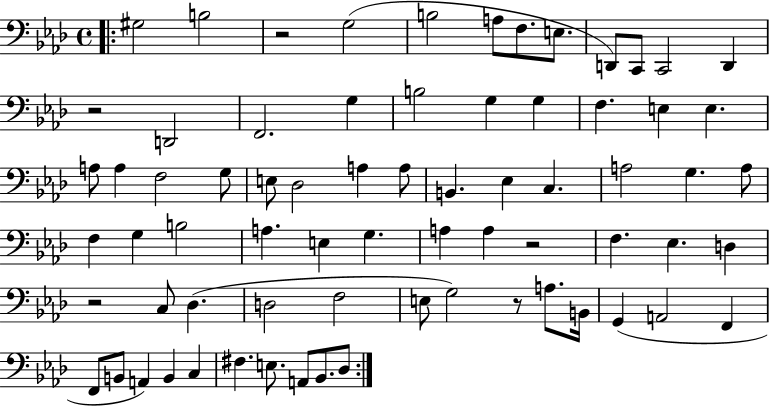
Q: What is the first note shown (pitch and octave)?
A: G#3